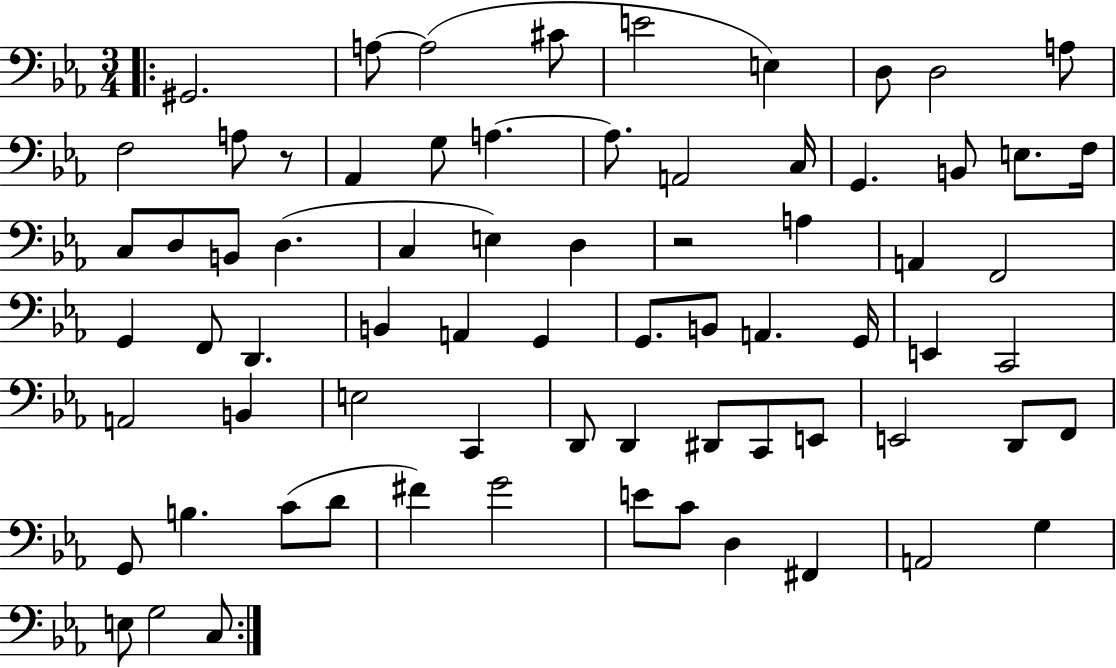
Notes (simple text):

G#2/h. A3/e A3/h C#4/e E4/h E3/q D3/e D3/h A3/e F3/h A3/e R/e Ab2/q G3/e A3/q. A3/e. A2/h C3/s G2/q. B2/e E3/e. F3/s C3/e D3/e B2/e D3/q. C3/q E3/q D3/q R/h A3/q A2/q F2/h G2/q F2/e D2/q. B2/q A2/q G2/q G2/e. B2/e A2/q. G2/s E2/q C2/h A2/h B2/q E3/h C2/q D2/e D2/q D#2/e C2/e E2/e E2/h D2/e F2/e G2/e B3/q. C4/e D4/e F#4/q G4/h E4/e C4/e D3/q F#2/q A2/h G3/q E3/e G3/h C3/e